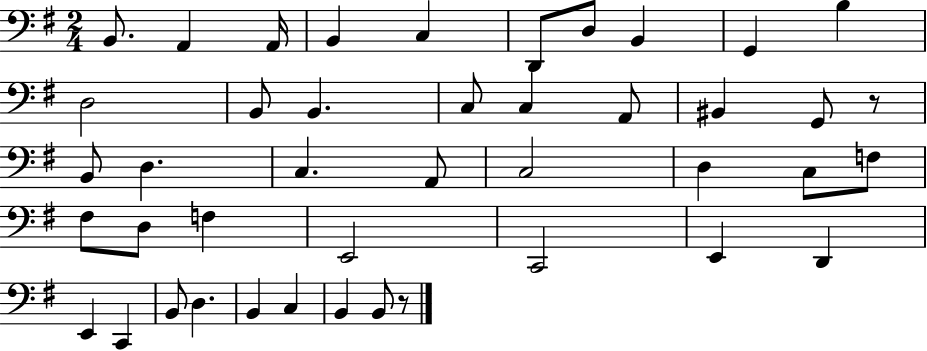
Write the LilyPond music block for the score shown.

{
  \clef bass
  \numericTimeSignature
  \time 2/4
  \key g \major
  b,8. a,4 a,16 | b,4 c4 | d,8 d8 b,4 | g,4 b4 | \break d2 | b,8 b,4. | c8 c4 a,8 | bis,4 g,8 r8 | \break b,8 d4. | c4. a,8 | c2 | d4 c8 f8 | \break fis8 d8 f4 | e,2 | c,2 | e,4 d,4 | \break e,4 c,4 | b,8 d4. | b,4 c4 | b,4 b,8 r8 | \break \bar "|."
}